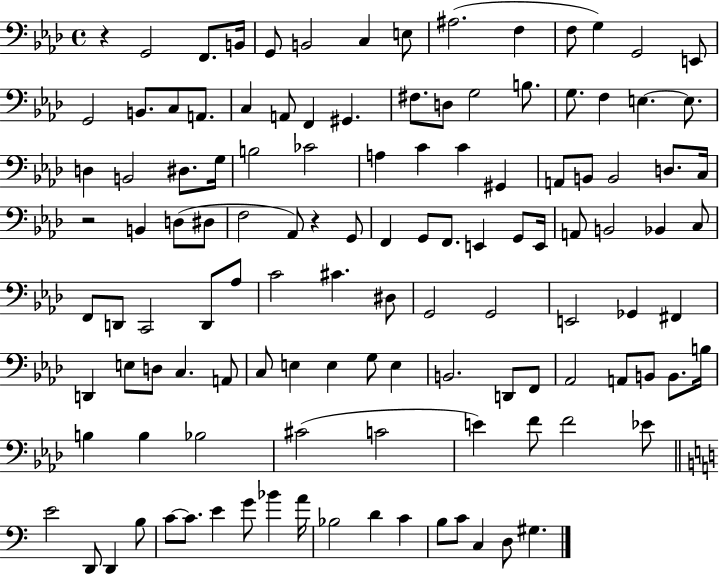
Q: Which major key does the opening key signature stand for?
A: Ab major